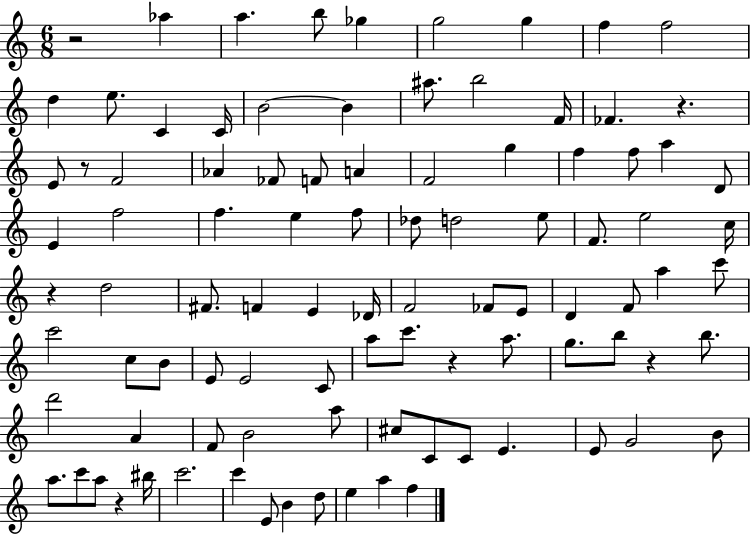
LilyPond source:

{
  \clef treble
  \numericTimeSignature
  \time 6/8
  \key c \major
  r2 aes''4 | a''4. b''8 ges''4 | g''2 g''4 | f''4 f''2 | \break d''4 e''8. c'4 c'16 | b'2~ b'4 | ais''8. b''2 f'16 | fes'4. r4. | \break e'8 r8 f'2 | aes'4 fes'8 f'8 a'4 | f'2 g''4 | f''4 f''8 a''4 d'8 | \break e'4 f''2 | f''4. e''4 f''8 | des''8 d''2 e''8 | f'8. e''2 c''16 | \break r4 d''2 | fis'8. f'4 e'4 des'16 | f'2 fes'8 e'8 | d'4 f'8 a''4 c'''8 | \break c'''2 c''8 b'8 | e'8 e'2 c'8 | a''8 c'''8. r4 a''8. | g''8. b''8 r4 b''8. | \break d'''2 a'4 | f'8 b'2 a''8 | cis''8 c'8 c'8 e'4. | e'8 g'2 b'8 | \break a''8. c'''8 a''8 r4 bis''16 | c'''2. | c'''4 e'8 b'4 d''8 | e''4 a''4 f''4 | \break \bar "|."
}